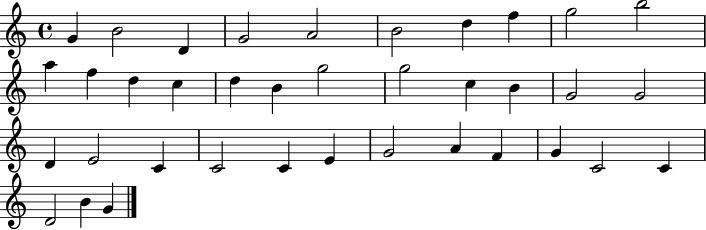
G4/q B4/h D4/q G4/h A4/h B4/h D5/q F5/q G5/h B5/h A5/q F5/q D5/q C5/q D5/q B4/q G5/h G5/h C5/q B4/q G4/h G4/h D4/q E4/h C4/q C4/h C4/q E4/q G4/h A4/q F4/q G4/q C4/h C4/q D4/h B4/q G4/q